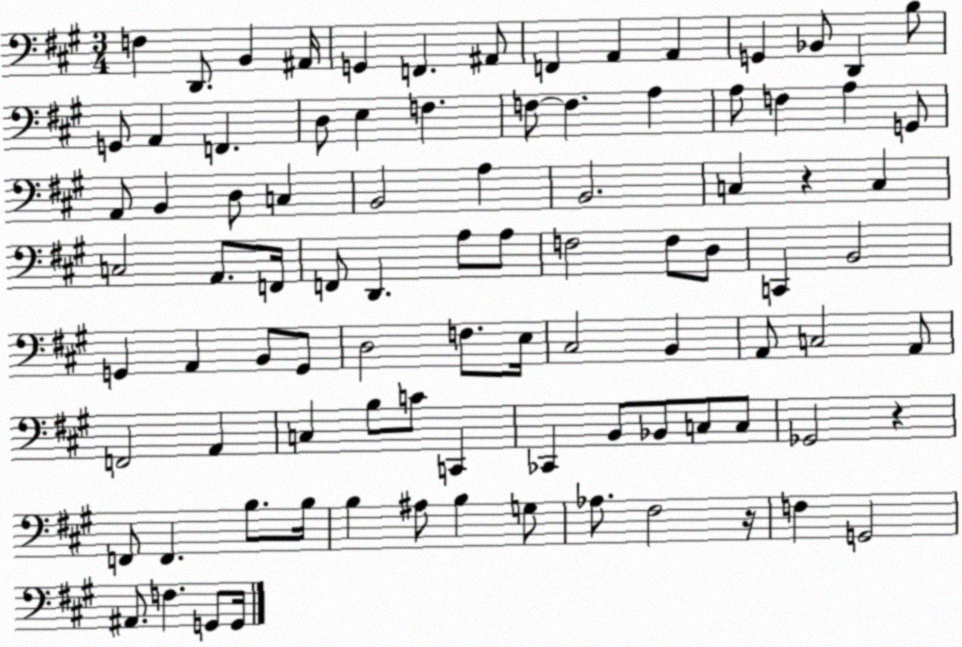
X:1
T:
M:3/4
L:1/8
K:A clef=bass
=F,2 D,,3/2 B,,2 ^A,,/2 | =G,,2 =F,,3 ^A,, | =F,,2 A,,2 A,,2 | =G,,2 _B,, D,,2 =B, |
=G,, A,,2 =F,,3 | D, E,2 =F,3 | =F,- =F,3 A,2 | A, =F,2 A,2 =G,, |
A,, B,,2 D, =C,2 | B,,4 A,2 | B,,6 | =C,2 z2 =C,2 |
=C,4 A,,3/2 =F,,/2 | =F,, D,,3 A, A, | =F,4 =F, D, | =C,,2 B,,4 |
=G,,2 A,,2 B,, =G,, | D,4 =F,3/2 E,/2 | C,4 B,,2 | A,, =C,4 A,, |
=F,,4 A,,2 | =C,2 B, =C =C,,2 | _C,,2 B,, _B,, =C, =C, | _G,,4 z2 |
=F,, =F,,3 B,3/2 B,/2 | B,2 ^A, B,2 =G, | _A,3/2 F,4 z/2 | =F,2 =G,,4 |
^A,,3/2 =F,3 =G,, =G,,/2 |]